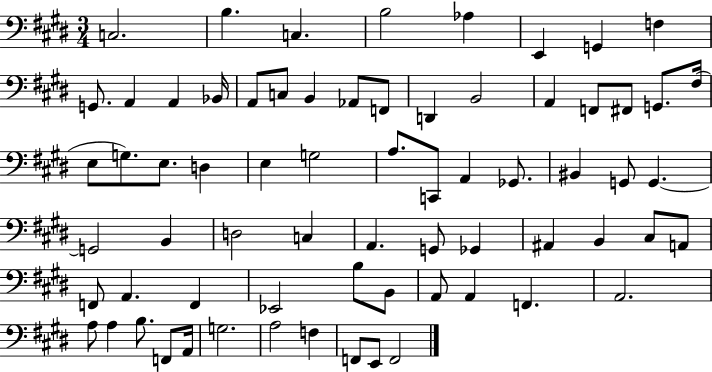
X:1
T:
M:3/4
L:1/8
K:E clef=bass
=C,6 | B,3 =C,3 | B,4 _A,2 | E,,2 =G,,2 =F,2 |
=G,,3/2 A,,2 A,,2 _B,,/2 | A,, =C, B,,2 _A,, =F,, | =D,,2 B,,4 | A,,2 =F,, ^F,, =G,,3/2 (^F,/2 |
E, =G,3/2) E,3/2 =D,2 | E,2 =G,4 | A,3/2 =C,, A,,2 _G,,3/2 | ^B,,2 =G,, =G,,3- |
=G,,4 B,,2 | =D,4 =C,2 | A,,3 =G,, _G,,2 | ^A,,2 B,,2 C, =A,, |
=F,, A,,3 =F,,2 | _E,,4 B, B,, | A,, A,,2 =F,,3 | A,,6 |
A, A,2 B,3/2 =F,, A,,/2 | =G,6 | A,4 =F,2 | =F,, E,, =F,,4 |]